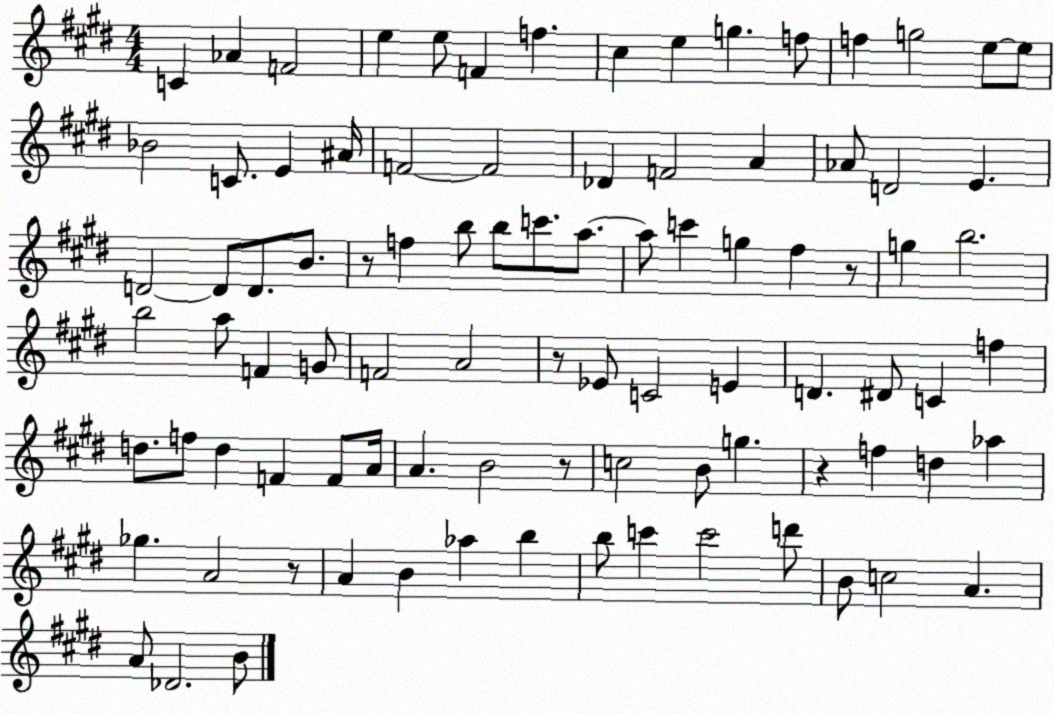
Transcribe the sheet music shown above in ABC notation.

X:1
T:
M:4/4
L:1/8
K:E
=C2 _A2 =F4 | e2 e =F2 =f3 | c2 e2 =g3 =f | =f2 =g4 e- e |
_B4 =C3/2 E2 ^A/2 | =F4- =F4 | _D2 =F4 A2 | _A =D4 E3 |
=D4- =D =D3/2 B3/2 | z =f2 b b =c'3/2 a3/2- | a =c'2 =g2 f2 z | =g2 b6 |
b4 a =F2 =G | =F4 A4 | z _E =C4 =E2 | =D3 ^D =C2 =f2 |
=d3/2 =f =d2 =F2 =F A/2 | A3 B4 z | =c4 B =g3 | z2 =f2 =d2 _a2 |
_g3 A4 z | A2 B2 _a2 b2 | b =c'2 =c'4 =d' | B =c4 A3 |
A _D6 B |]